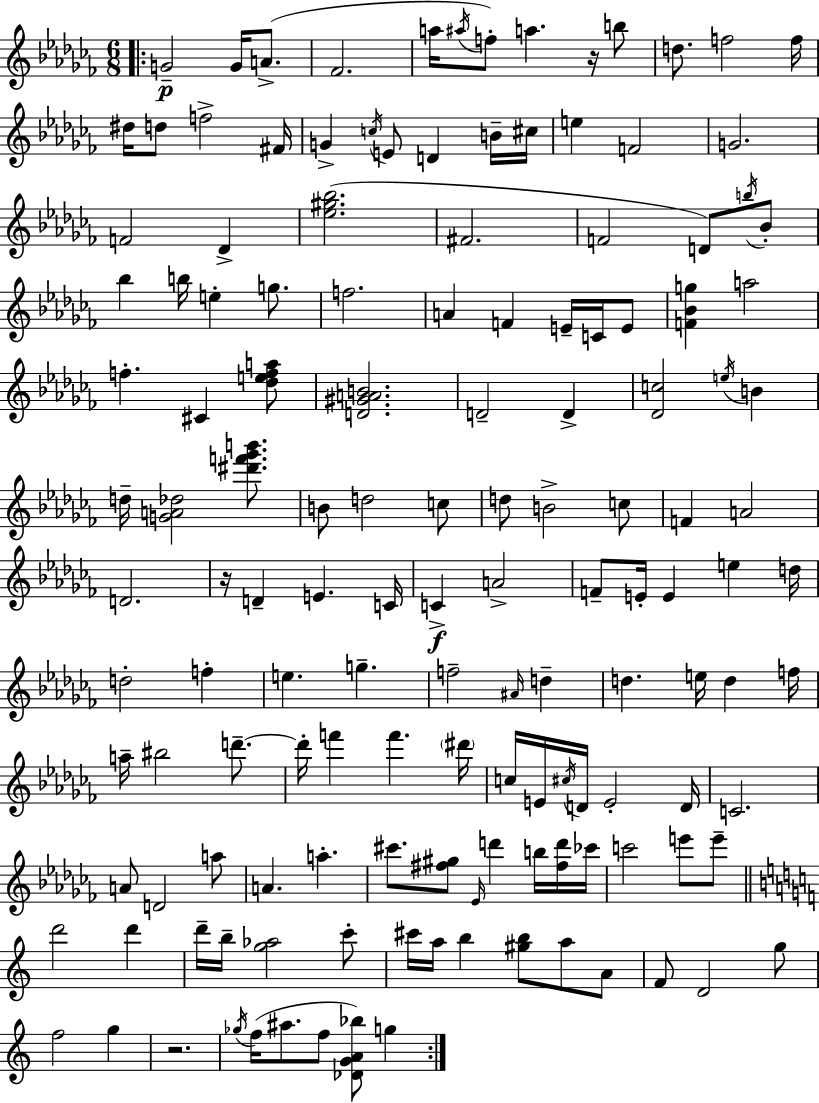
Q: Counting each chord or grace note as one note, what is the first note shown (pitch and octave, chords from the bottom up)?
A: G4